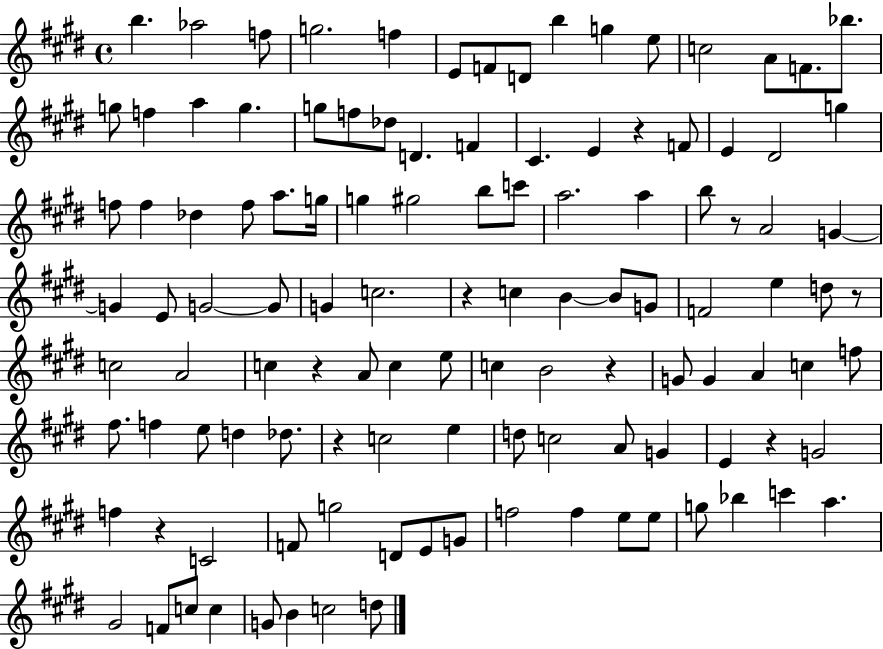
B5/q. Ab5/h F5/e G5/h. F5/q E4/e F4/e D4/e B5/q G5/q E5/e C5/h A4/e F4/e. Bb5/e. G5/e F5/q A5/q G5/q. G5/e F5/e Db5/e D4/q. F4/q C#4/q. E4/q R/q F4/e E4/q D#4/h G5/q F5/e F5/q Db5/q F5/e A5/e. G5/s G5/q G#5/h B5/e C6/e A5/h. A5/q B5/e R/e A4/h G4/q G4/q E4/e G4/h G4/e G4/q C5/h. R/q C5/q B4/q B4/e G4/e F4/h E5/q D5/e R/e C5/h A4/h C5/q R/q A4/e C5/q E5/e C5/q B4/h R/q G4/e G4/q A4/q C5/q F5/e F#5/e. F5/q E5/e D5/q Db5/e. R/q C5/h E5/q D5/e C5/h A4/e G4/q E4/q R/q G4/h F5/q R/q C4/h F4/e G5/h D4/e E4/e G4/e F5/h F5/q E5/e E5/e G5/e Bb5/q C6/q A5/q. G#4/h F4/e C5/e C5/q G4/e B4/q C5/h D5/e